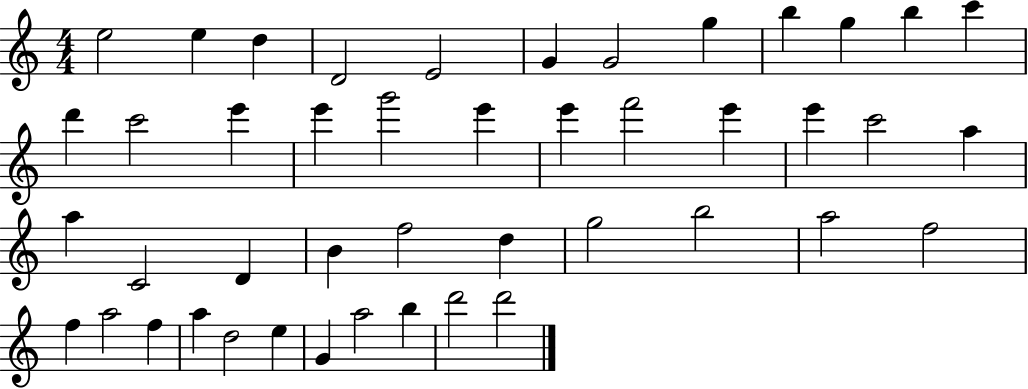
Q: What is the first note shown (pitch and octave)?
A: E5